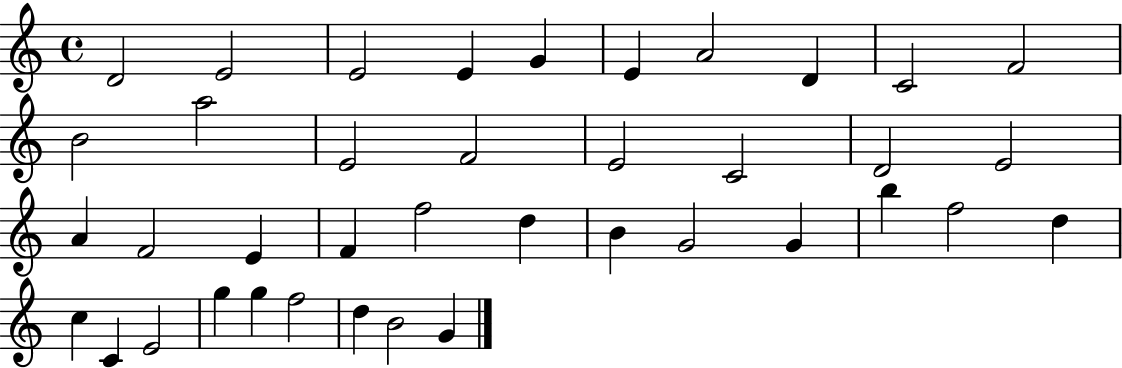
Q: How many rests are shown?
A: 0